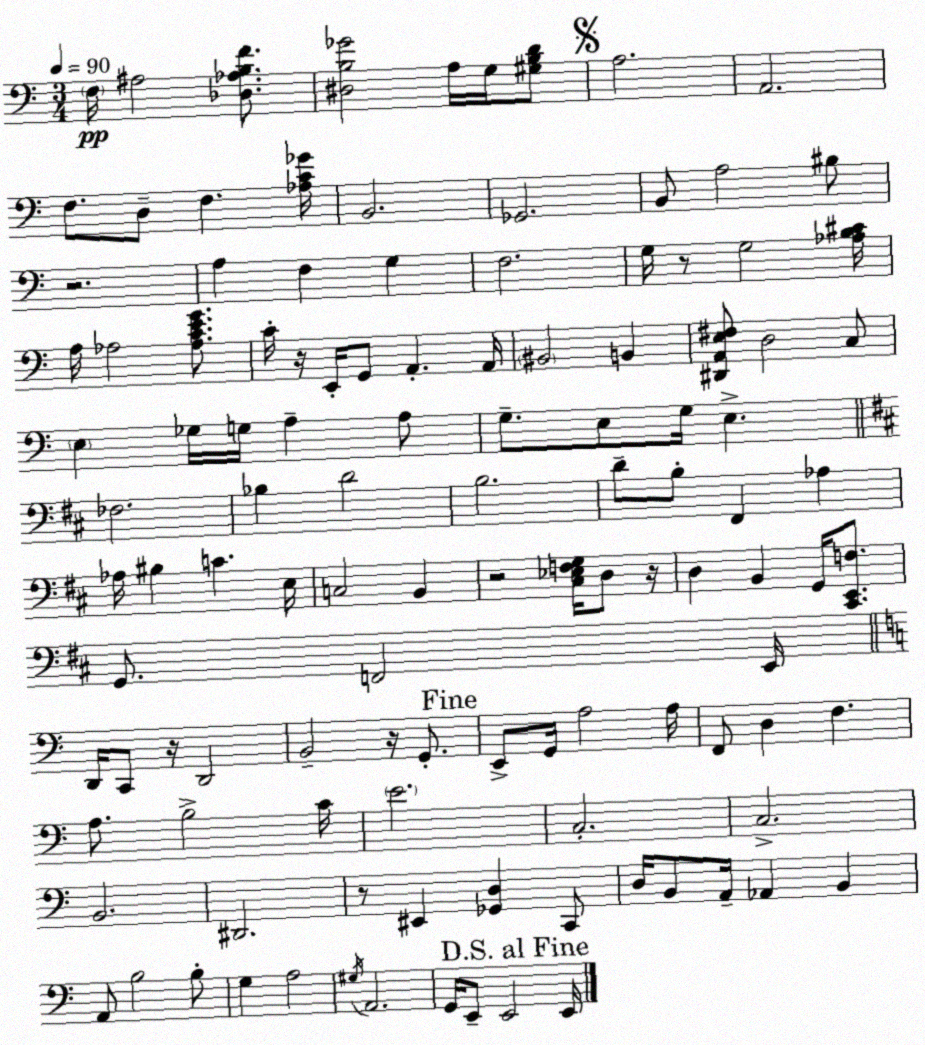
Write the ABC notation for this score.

X:1
T:
M:3/4
L:1/8
Q:1/4=90
K:Am clef=bass
!pp!F,/2 ^A,4 [_D,_A,B,F]3/2 | [^D,B,_G]4 A,/2 =G,/2 [^G,B,=D] !segno!| A,6 | A,,6 |
F,3/2 !tenuto!D, F,3 [_A,C_G]/2 | B,,6 | _G,,6 | B,, A,4 ^B, |
z6 | A,2 F,2 G,2 | F,6 | G,/2 z G,4 [_A,B,^C]/2 |
A,/2 _A,4 [_A,CEG]3/2 | .C/2 z/2 .E,,/2 G,, .A,,3 A,,/2 | ^B,,4 =B,,2 | [^D,,A,,E,^F,] =D,4 C, |
E,2 _G,/2 =G,/2 !tenuto!A,2 A, | !tenuto!G,3/2 E, G,/2 !accent!E,3 ||
K:D clef=bass
_F,6 | _B,2 D4 | B,6 | !tenuto!D .B, F,,2 _A,2 |
_A,/2 ^B,2 =C3 E,/2 | =C,4 B,,2 | z4 [C,_E,=F,G,]/2 D, z/2 | D,2 B,,2 G,,/2 [C,,E,,=F,]3/2 |
G,,3/2 =F,,4 E,,/2 ||
K:C clef=bass
D,,/2 C,, z/2 D,,4 | !tenuto!B,,4 z/2 .G,,3/2 "^Fine"| !accent!E,, G,,/2 A,4 A,/2 | F,, D,2 F,3 |
A,3/2 !accent!B,4 C/2 | E6 | .C,6 | !accent!C,6 |
B,,6 | ^D,,6 | z ^E,,2 [_G,,D,]2 C,, | D,/2 B,, !tenuto!A,,/2 _A,,2 B,,2 |
A,, B,4 .B, | G,2 A,4 | {/^G,/2} A,,6 | G,,/2 !tenuto!E,, E,,4 E,,/2 "^D.S. al Fine"|]